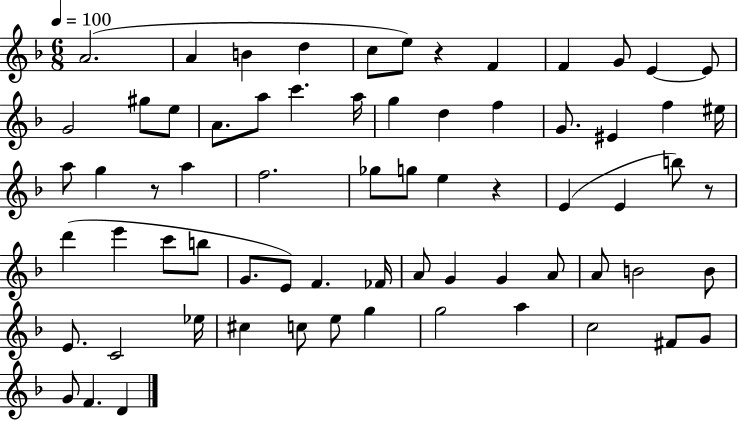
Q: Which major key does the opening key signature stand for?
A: F major